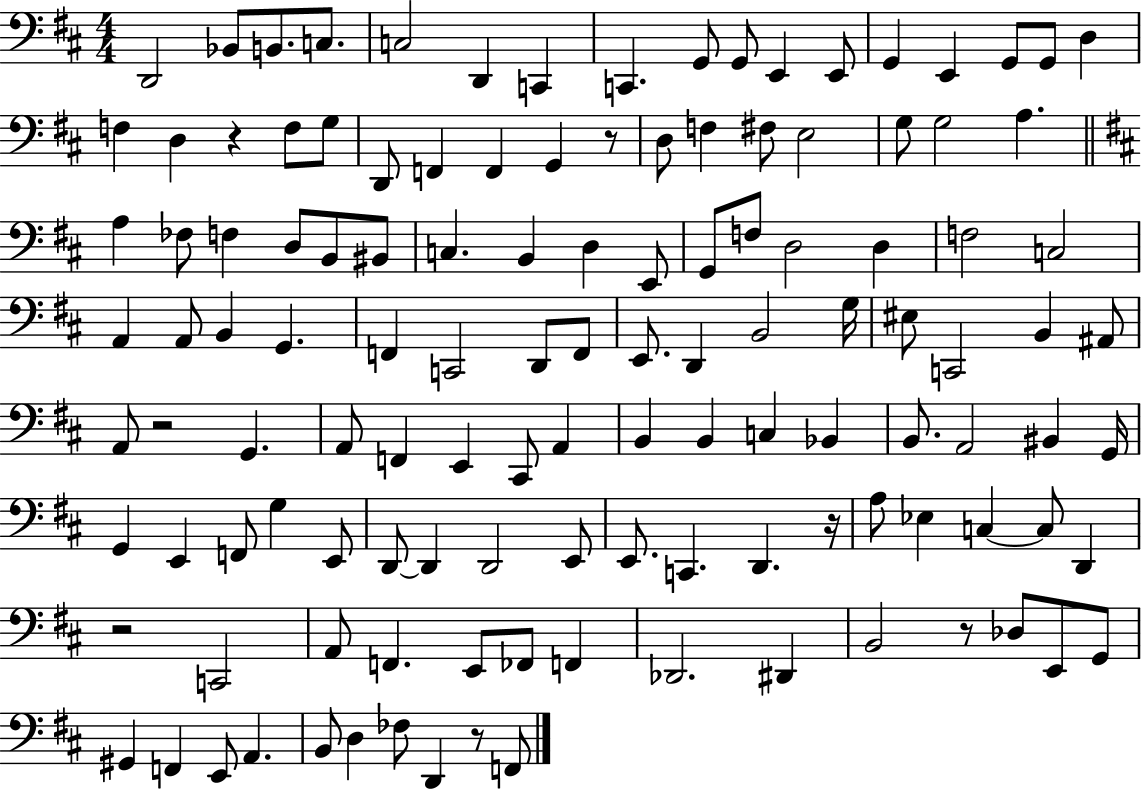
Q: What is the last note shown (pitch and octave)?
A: F2